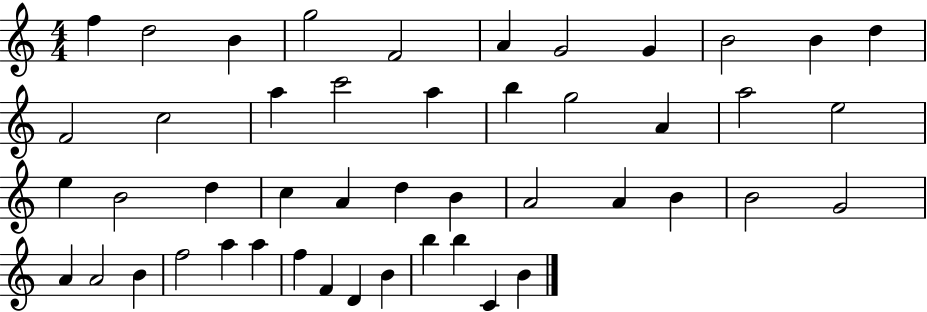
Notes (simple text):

F5/q D5/h B4/q G5/h F4/h A4/q G4/h G4/q B4/h B4/q D5/q F4/h C5/h A5/q C6/h A5/q B5/q G5/h A4/q A5/h E5/h E5/q B4/h D5/q C5/q A4/q D5/q B4/q A4/h A4/q B4/q B4/h G4/h A4/q A4/h B4/q F5/h A5/q A5/q F5/q F4/q D4/q B4/q B5/q B5/q C4/q B4/q